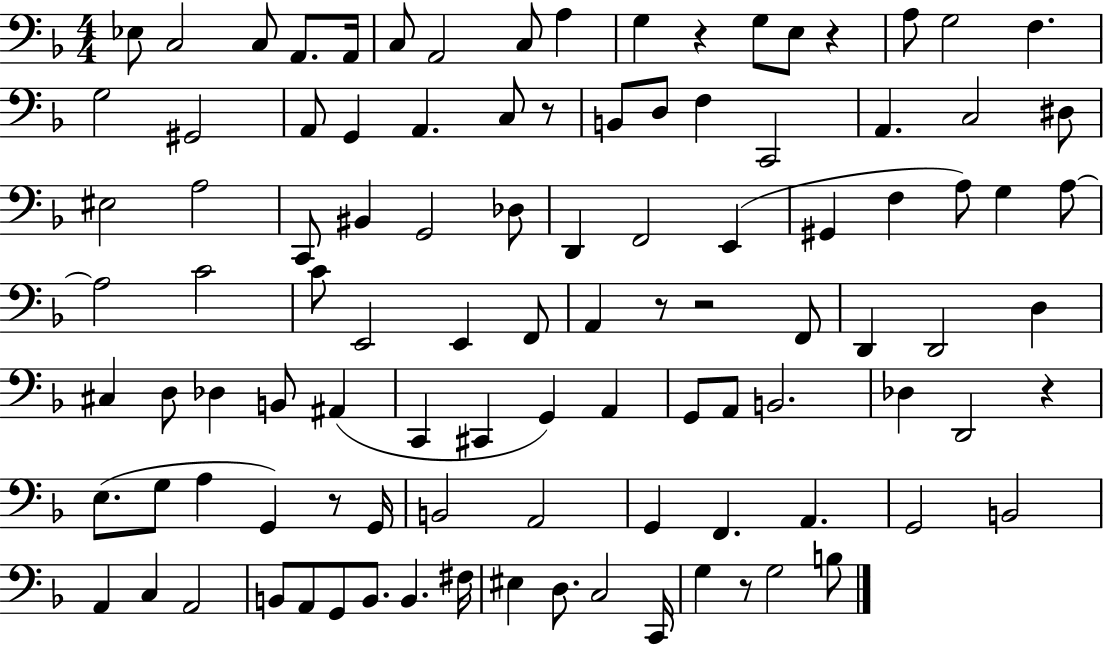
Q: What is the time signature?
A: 4/4